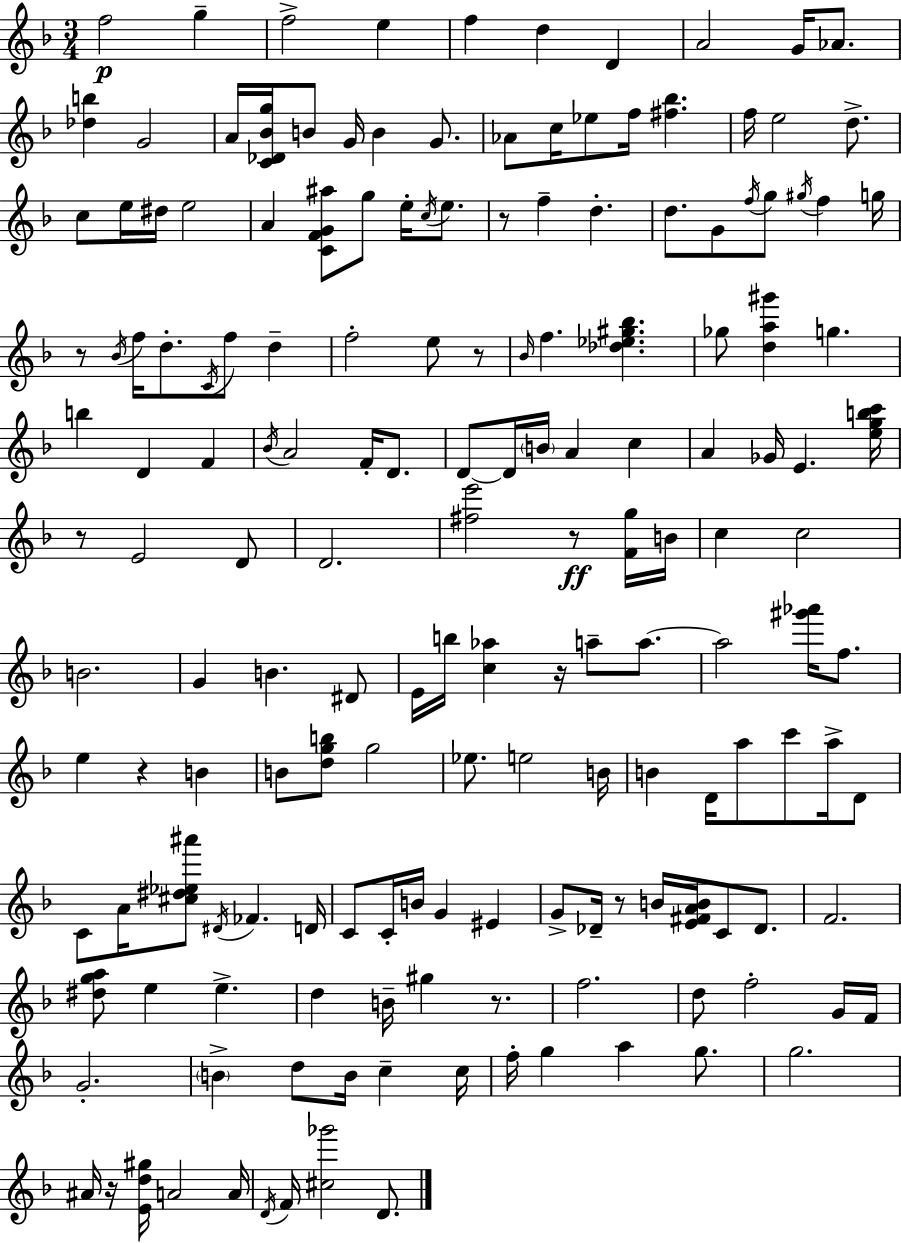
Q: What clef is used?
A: treble